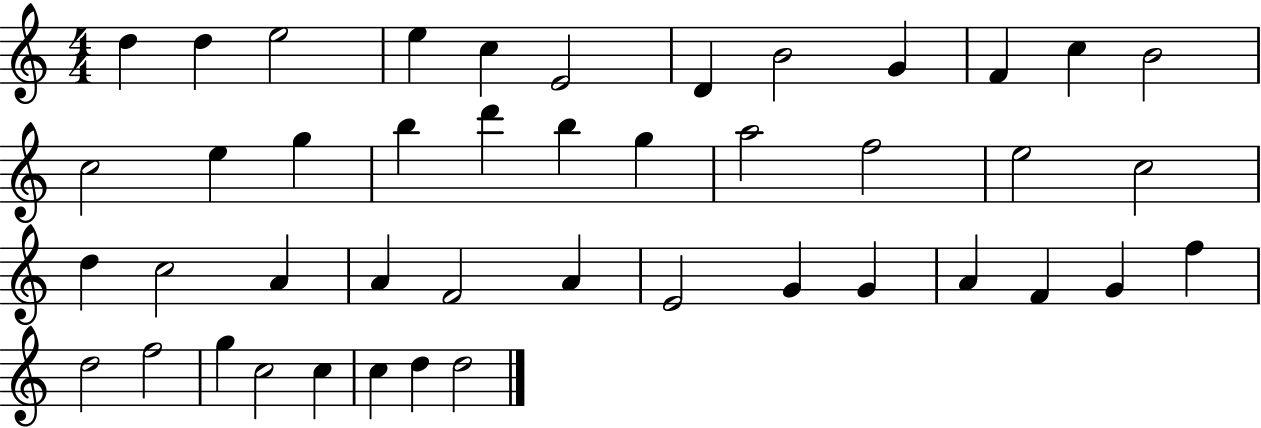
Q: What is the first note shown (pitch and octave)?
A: D5